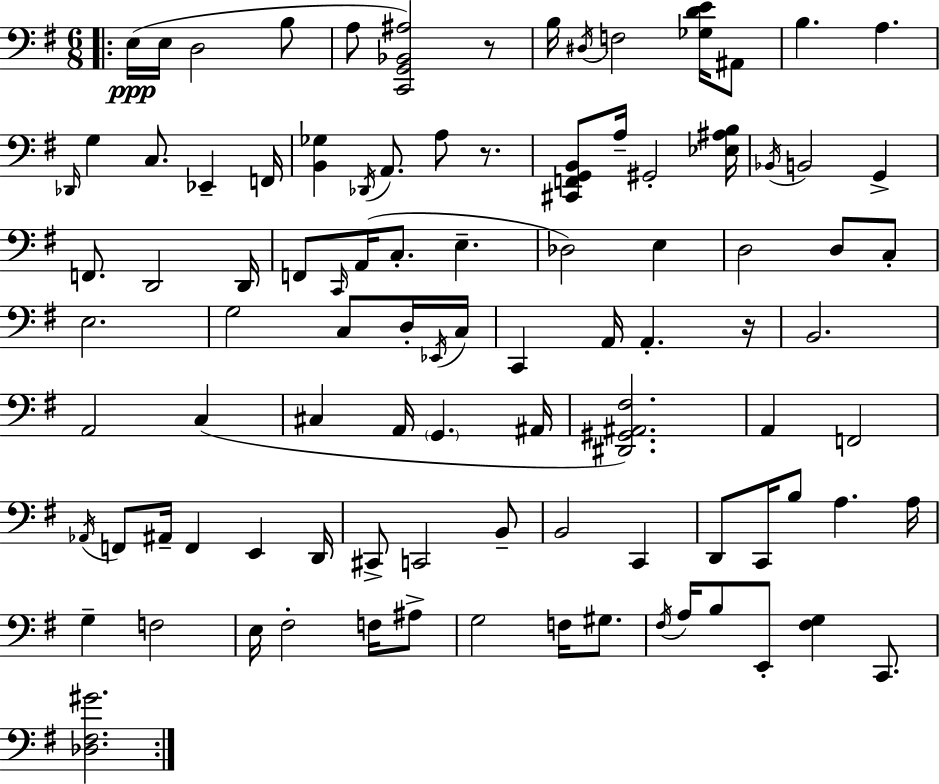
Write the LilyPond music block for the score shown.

{
  \clef bass
  \numericTimeSignature
  \time 6/8
  \key e \minor
  \repeat volta 2 { \bar ".|:" e16(\ppp e16 d2 b8 | a8 <c, g, bes, ais>2) r8 | b16 \acciaccatura { dis16 } f2 <ges d' e'>16 ais,8 | b4. a4. | \break \grace { des,16 } g4 c8. ees,4-- f,16 | <b, ges>4 \acciaccatura { des,16 } a,8. a8 r8. | <cis, f, g, b,>8 a16-- gis,2-. <ees ais b>16 | \acciaccatura { bes,16 } b,2 g,4-> | \break f,8. d,2 d,16 | f,8 \grace { c,16 } a,16( c8.-. e4.-- | des2) e4 | d2 d8 c8-. | \break e2. | g2 c8 d16-. \acciaccatura { ees,16 } c16 | c,4 a,16 a,4.-. r16 | b,2. | \break a,2 c4( | cis4 a,16 \parenthesize g,4. ais,16 | <dis, gis, ais, fis>2.) | a,4 f,2 | \break \acciaccatura { aes,16 } f,8 ais,16-- f,4 e,4 d,16 | cis,8-> c,2 b,8-- | b,2 c,4 | d,8 c,16 b8 a4. a16 | \break g4-- f2 | e16 fis2-. f16 ais8-> | g2 f16 gis8. | \acciaccatura { fis16 } a16 b8 e,8-. <fis g>4 c,8. | \break <des fis gis'>2. | }
}